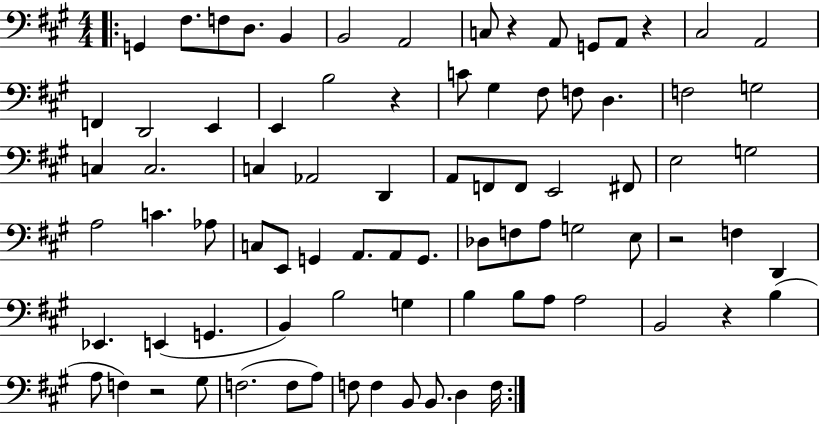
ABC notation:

X:1
T:
M:4/4
L:1/8
K:A clef=bass
|: =G,,2 F,3/2 =F, D,3/2 B,,2 | B,,4 A,,4 | =C, z2 A,, =G,, A,, z2 | C,4 A,,4 |
=F,,2 D,,4 E,,2 | E,,2 B,4 z2 | =C G,2 F, =F, D,3 | =F,4 =G,4 |
=C,2 =C,6 | =C,2 _A,,4 D,,2 | A,, =F,, =F,, E,,4 ^F,, | E,4 =G,4 |
A,4 =C3 _A, | =C, E,, =G,,2 A,,3/2 A,, =G,,3/2 | _D, =F, A, =G,4 E, | z4 =F,2 D,,2 |
_E,,3 (=E,,2 =G,,3 | B,,2) B,4 =G,2 | B,2 B, A, A,4 | B,,4 z2 (B,2 |
A, =F,2) z4 G, | (=F,6 =F, A,) | =F, =F,2 B,, B,,3/2 D,2 =F,/2 :|